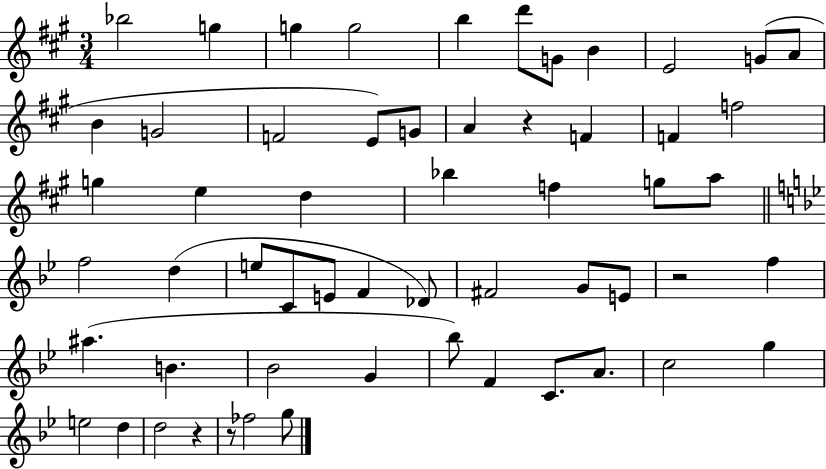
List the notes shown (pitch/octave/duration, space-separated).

Bb5/h G5/q G5/q G5/h B5/q D6/e G4/e B4/q E4/h G4/e A4/e B4/q G4/h F4/h E4/e G4/e A4/q R/q F4/q F4/q F5/h G5/q E5/q D5/q Bb5/q F5/q G5/e A5/e F5/h D5/q E5/e C4/e E4/e F4/q Db4/e F#4/h G4/e E4/e R/h F5/q A#5/q. B4/q. Bb4/h G4/q Bb5/e F4/q C4/e. A4/e. C5/h G5/q E5/h D5/q D5/h R/q R/e Fb5/h G5/e